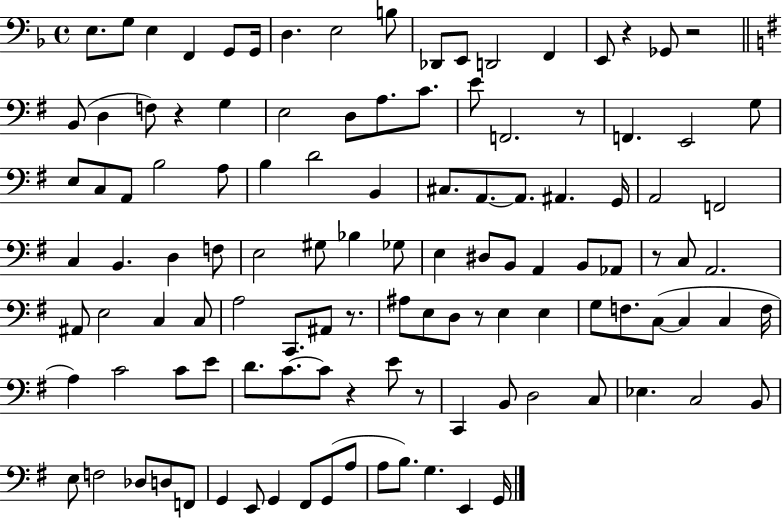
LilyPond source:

{
  \clef bass
  \time 4/4
  \defaultTimeSignature
  \key f \major
  e8. g8 e4 f,4 g,8 g,16 | d4. e2 b8 | des,8 e,8 d,2 f,4 | e,8 r4 ges,8 r2 | \break \bar "||" \break \key g \major b,8( d4 f8) r4 g4 | e2 d8 a8. c'8. | e'8 f,2. r8 | f,4. e,2 g8 | \break e8 c8 a,8 b2 a8 | b4 d'2 b,4 | cis8. a,8.~ a,8. ais,4. g,16 | a,2 f,2 | \break c4 b,4. d4 f8 | e2 gis8 bes4 ges8 | e4 dis8 b,8 a,4 b,8 aes,8 | r8 c8 a,2. | \break ais,8 e2 c4 c8 | a2 c,8. ais,8 r8. | ais8 e8 d8 r8 e4 e4 | g8 f8. c8~( c4 c4 f16 | \break a4) c'2 c'8 e'8 | d'8. c'8.~ c'8 r4 e'8 r8 | c,4 b,8 d2 c8 | ees4. c2 b,8 | \break e8 f2 des8 d8 f,8 | g,4 e,8 g,4 fis,8 g,8( a8 | a8 b8.) g4. e,4 g,16 | \bar "|."
}